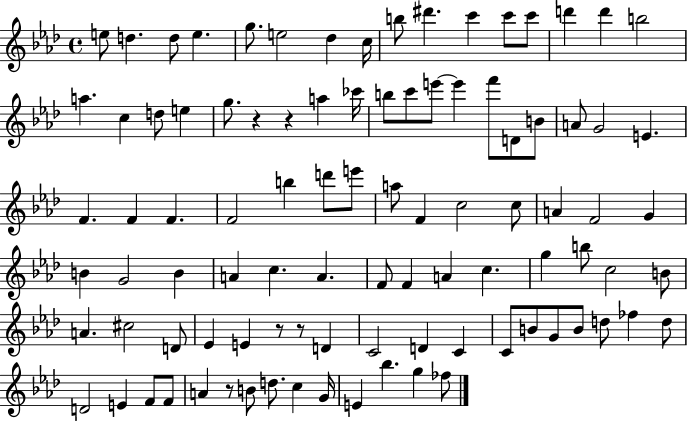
E5/e D5/q. D5/e E5/q. G5/e. E5/h Db5/q C5/s B5/e D#6/q. C6/q C6/e C6/e D6/q D6/q B5/h A5/q. C5/q D5/e E5/q G5/e. R/q R/q A5/q Cb6/s B5/e C6/e E6/e E6/q F6/e D4/e B4/e A4/e G4/h E4/q. F4/q. F4/q F4/q. F4/h B5/q D6/e E6/e A5/e F4/q C5/h C5/e A4/q F4/h G4/q B4/q G4/h B4/q A4/q C5/q. A4/q. F4/e F4/q A4/q C5/q. G5/q B5/e C5/h B4/e A4/q. C#5/h D4/e Eb4/q E4/q R/e R/e D4/q C4/h D4/q C4/q C4/e B4/e G4/e B4/e D5/e Fb5/q D5/e D4/h E4/q F4/e F4/e A4/q R/e B4/e D5/e. C5/q G4/s E4/q Bb5/q. G5/q Fb5/e